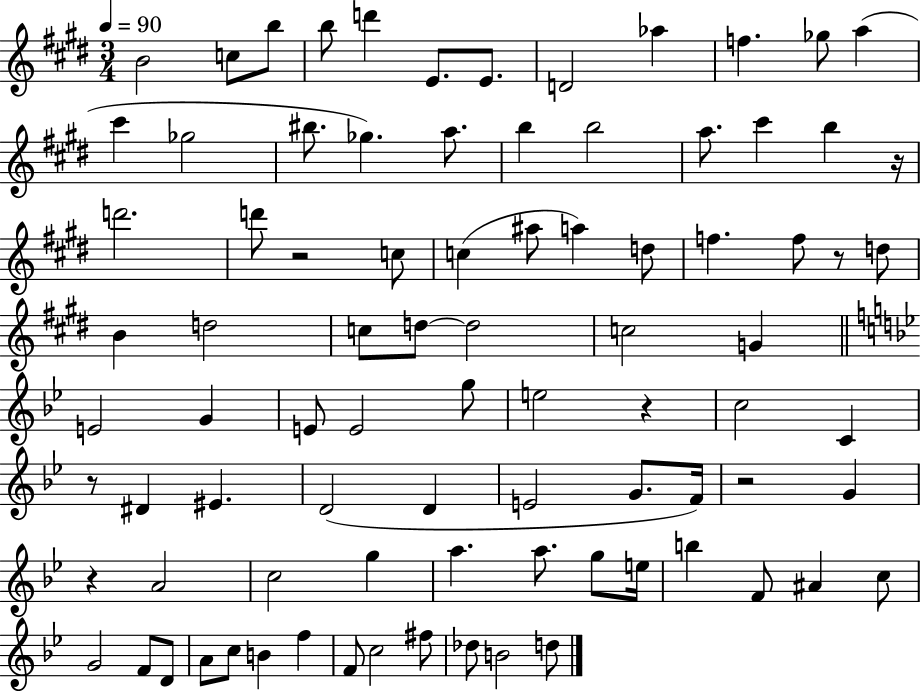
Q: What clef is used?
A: treble